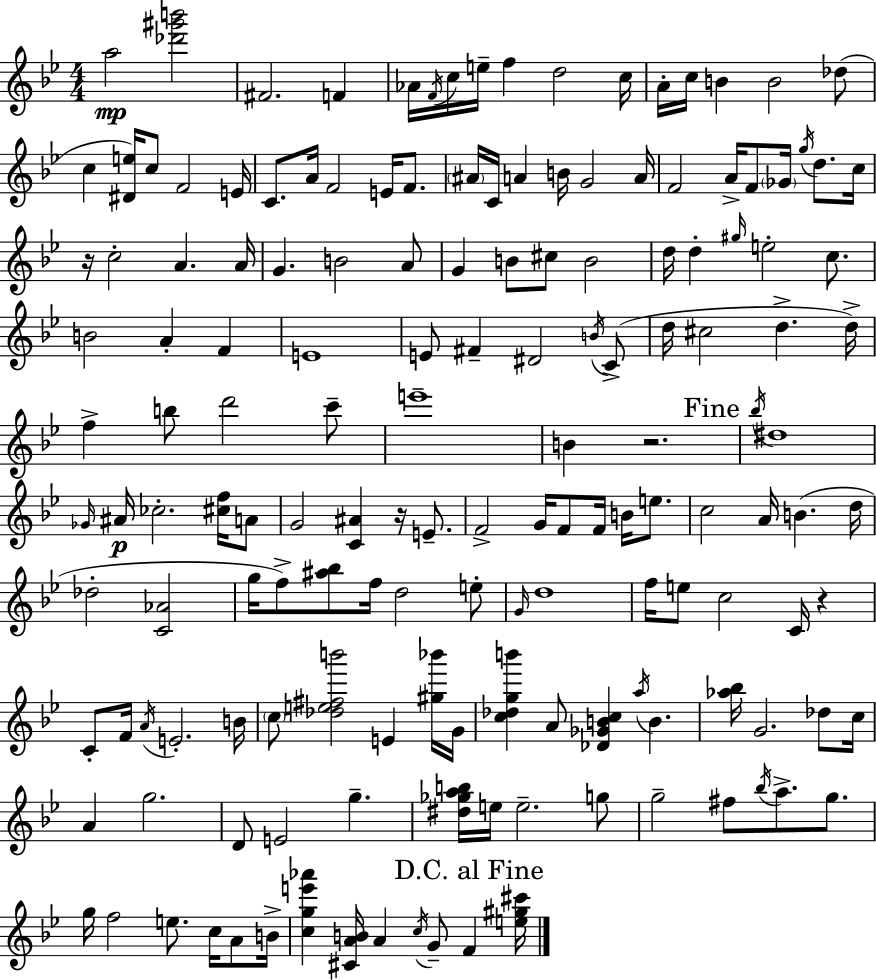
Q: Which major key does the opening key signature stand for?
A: Bb major